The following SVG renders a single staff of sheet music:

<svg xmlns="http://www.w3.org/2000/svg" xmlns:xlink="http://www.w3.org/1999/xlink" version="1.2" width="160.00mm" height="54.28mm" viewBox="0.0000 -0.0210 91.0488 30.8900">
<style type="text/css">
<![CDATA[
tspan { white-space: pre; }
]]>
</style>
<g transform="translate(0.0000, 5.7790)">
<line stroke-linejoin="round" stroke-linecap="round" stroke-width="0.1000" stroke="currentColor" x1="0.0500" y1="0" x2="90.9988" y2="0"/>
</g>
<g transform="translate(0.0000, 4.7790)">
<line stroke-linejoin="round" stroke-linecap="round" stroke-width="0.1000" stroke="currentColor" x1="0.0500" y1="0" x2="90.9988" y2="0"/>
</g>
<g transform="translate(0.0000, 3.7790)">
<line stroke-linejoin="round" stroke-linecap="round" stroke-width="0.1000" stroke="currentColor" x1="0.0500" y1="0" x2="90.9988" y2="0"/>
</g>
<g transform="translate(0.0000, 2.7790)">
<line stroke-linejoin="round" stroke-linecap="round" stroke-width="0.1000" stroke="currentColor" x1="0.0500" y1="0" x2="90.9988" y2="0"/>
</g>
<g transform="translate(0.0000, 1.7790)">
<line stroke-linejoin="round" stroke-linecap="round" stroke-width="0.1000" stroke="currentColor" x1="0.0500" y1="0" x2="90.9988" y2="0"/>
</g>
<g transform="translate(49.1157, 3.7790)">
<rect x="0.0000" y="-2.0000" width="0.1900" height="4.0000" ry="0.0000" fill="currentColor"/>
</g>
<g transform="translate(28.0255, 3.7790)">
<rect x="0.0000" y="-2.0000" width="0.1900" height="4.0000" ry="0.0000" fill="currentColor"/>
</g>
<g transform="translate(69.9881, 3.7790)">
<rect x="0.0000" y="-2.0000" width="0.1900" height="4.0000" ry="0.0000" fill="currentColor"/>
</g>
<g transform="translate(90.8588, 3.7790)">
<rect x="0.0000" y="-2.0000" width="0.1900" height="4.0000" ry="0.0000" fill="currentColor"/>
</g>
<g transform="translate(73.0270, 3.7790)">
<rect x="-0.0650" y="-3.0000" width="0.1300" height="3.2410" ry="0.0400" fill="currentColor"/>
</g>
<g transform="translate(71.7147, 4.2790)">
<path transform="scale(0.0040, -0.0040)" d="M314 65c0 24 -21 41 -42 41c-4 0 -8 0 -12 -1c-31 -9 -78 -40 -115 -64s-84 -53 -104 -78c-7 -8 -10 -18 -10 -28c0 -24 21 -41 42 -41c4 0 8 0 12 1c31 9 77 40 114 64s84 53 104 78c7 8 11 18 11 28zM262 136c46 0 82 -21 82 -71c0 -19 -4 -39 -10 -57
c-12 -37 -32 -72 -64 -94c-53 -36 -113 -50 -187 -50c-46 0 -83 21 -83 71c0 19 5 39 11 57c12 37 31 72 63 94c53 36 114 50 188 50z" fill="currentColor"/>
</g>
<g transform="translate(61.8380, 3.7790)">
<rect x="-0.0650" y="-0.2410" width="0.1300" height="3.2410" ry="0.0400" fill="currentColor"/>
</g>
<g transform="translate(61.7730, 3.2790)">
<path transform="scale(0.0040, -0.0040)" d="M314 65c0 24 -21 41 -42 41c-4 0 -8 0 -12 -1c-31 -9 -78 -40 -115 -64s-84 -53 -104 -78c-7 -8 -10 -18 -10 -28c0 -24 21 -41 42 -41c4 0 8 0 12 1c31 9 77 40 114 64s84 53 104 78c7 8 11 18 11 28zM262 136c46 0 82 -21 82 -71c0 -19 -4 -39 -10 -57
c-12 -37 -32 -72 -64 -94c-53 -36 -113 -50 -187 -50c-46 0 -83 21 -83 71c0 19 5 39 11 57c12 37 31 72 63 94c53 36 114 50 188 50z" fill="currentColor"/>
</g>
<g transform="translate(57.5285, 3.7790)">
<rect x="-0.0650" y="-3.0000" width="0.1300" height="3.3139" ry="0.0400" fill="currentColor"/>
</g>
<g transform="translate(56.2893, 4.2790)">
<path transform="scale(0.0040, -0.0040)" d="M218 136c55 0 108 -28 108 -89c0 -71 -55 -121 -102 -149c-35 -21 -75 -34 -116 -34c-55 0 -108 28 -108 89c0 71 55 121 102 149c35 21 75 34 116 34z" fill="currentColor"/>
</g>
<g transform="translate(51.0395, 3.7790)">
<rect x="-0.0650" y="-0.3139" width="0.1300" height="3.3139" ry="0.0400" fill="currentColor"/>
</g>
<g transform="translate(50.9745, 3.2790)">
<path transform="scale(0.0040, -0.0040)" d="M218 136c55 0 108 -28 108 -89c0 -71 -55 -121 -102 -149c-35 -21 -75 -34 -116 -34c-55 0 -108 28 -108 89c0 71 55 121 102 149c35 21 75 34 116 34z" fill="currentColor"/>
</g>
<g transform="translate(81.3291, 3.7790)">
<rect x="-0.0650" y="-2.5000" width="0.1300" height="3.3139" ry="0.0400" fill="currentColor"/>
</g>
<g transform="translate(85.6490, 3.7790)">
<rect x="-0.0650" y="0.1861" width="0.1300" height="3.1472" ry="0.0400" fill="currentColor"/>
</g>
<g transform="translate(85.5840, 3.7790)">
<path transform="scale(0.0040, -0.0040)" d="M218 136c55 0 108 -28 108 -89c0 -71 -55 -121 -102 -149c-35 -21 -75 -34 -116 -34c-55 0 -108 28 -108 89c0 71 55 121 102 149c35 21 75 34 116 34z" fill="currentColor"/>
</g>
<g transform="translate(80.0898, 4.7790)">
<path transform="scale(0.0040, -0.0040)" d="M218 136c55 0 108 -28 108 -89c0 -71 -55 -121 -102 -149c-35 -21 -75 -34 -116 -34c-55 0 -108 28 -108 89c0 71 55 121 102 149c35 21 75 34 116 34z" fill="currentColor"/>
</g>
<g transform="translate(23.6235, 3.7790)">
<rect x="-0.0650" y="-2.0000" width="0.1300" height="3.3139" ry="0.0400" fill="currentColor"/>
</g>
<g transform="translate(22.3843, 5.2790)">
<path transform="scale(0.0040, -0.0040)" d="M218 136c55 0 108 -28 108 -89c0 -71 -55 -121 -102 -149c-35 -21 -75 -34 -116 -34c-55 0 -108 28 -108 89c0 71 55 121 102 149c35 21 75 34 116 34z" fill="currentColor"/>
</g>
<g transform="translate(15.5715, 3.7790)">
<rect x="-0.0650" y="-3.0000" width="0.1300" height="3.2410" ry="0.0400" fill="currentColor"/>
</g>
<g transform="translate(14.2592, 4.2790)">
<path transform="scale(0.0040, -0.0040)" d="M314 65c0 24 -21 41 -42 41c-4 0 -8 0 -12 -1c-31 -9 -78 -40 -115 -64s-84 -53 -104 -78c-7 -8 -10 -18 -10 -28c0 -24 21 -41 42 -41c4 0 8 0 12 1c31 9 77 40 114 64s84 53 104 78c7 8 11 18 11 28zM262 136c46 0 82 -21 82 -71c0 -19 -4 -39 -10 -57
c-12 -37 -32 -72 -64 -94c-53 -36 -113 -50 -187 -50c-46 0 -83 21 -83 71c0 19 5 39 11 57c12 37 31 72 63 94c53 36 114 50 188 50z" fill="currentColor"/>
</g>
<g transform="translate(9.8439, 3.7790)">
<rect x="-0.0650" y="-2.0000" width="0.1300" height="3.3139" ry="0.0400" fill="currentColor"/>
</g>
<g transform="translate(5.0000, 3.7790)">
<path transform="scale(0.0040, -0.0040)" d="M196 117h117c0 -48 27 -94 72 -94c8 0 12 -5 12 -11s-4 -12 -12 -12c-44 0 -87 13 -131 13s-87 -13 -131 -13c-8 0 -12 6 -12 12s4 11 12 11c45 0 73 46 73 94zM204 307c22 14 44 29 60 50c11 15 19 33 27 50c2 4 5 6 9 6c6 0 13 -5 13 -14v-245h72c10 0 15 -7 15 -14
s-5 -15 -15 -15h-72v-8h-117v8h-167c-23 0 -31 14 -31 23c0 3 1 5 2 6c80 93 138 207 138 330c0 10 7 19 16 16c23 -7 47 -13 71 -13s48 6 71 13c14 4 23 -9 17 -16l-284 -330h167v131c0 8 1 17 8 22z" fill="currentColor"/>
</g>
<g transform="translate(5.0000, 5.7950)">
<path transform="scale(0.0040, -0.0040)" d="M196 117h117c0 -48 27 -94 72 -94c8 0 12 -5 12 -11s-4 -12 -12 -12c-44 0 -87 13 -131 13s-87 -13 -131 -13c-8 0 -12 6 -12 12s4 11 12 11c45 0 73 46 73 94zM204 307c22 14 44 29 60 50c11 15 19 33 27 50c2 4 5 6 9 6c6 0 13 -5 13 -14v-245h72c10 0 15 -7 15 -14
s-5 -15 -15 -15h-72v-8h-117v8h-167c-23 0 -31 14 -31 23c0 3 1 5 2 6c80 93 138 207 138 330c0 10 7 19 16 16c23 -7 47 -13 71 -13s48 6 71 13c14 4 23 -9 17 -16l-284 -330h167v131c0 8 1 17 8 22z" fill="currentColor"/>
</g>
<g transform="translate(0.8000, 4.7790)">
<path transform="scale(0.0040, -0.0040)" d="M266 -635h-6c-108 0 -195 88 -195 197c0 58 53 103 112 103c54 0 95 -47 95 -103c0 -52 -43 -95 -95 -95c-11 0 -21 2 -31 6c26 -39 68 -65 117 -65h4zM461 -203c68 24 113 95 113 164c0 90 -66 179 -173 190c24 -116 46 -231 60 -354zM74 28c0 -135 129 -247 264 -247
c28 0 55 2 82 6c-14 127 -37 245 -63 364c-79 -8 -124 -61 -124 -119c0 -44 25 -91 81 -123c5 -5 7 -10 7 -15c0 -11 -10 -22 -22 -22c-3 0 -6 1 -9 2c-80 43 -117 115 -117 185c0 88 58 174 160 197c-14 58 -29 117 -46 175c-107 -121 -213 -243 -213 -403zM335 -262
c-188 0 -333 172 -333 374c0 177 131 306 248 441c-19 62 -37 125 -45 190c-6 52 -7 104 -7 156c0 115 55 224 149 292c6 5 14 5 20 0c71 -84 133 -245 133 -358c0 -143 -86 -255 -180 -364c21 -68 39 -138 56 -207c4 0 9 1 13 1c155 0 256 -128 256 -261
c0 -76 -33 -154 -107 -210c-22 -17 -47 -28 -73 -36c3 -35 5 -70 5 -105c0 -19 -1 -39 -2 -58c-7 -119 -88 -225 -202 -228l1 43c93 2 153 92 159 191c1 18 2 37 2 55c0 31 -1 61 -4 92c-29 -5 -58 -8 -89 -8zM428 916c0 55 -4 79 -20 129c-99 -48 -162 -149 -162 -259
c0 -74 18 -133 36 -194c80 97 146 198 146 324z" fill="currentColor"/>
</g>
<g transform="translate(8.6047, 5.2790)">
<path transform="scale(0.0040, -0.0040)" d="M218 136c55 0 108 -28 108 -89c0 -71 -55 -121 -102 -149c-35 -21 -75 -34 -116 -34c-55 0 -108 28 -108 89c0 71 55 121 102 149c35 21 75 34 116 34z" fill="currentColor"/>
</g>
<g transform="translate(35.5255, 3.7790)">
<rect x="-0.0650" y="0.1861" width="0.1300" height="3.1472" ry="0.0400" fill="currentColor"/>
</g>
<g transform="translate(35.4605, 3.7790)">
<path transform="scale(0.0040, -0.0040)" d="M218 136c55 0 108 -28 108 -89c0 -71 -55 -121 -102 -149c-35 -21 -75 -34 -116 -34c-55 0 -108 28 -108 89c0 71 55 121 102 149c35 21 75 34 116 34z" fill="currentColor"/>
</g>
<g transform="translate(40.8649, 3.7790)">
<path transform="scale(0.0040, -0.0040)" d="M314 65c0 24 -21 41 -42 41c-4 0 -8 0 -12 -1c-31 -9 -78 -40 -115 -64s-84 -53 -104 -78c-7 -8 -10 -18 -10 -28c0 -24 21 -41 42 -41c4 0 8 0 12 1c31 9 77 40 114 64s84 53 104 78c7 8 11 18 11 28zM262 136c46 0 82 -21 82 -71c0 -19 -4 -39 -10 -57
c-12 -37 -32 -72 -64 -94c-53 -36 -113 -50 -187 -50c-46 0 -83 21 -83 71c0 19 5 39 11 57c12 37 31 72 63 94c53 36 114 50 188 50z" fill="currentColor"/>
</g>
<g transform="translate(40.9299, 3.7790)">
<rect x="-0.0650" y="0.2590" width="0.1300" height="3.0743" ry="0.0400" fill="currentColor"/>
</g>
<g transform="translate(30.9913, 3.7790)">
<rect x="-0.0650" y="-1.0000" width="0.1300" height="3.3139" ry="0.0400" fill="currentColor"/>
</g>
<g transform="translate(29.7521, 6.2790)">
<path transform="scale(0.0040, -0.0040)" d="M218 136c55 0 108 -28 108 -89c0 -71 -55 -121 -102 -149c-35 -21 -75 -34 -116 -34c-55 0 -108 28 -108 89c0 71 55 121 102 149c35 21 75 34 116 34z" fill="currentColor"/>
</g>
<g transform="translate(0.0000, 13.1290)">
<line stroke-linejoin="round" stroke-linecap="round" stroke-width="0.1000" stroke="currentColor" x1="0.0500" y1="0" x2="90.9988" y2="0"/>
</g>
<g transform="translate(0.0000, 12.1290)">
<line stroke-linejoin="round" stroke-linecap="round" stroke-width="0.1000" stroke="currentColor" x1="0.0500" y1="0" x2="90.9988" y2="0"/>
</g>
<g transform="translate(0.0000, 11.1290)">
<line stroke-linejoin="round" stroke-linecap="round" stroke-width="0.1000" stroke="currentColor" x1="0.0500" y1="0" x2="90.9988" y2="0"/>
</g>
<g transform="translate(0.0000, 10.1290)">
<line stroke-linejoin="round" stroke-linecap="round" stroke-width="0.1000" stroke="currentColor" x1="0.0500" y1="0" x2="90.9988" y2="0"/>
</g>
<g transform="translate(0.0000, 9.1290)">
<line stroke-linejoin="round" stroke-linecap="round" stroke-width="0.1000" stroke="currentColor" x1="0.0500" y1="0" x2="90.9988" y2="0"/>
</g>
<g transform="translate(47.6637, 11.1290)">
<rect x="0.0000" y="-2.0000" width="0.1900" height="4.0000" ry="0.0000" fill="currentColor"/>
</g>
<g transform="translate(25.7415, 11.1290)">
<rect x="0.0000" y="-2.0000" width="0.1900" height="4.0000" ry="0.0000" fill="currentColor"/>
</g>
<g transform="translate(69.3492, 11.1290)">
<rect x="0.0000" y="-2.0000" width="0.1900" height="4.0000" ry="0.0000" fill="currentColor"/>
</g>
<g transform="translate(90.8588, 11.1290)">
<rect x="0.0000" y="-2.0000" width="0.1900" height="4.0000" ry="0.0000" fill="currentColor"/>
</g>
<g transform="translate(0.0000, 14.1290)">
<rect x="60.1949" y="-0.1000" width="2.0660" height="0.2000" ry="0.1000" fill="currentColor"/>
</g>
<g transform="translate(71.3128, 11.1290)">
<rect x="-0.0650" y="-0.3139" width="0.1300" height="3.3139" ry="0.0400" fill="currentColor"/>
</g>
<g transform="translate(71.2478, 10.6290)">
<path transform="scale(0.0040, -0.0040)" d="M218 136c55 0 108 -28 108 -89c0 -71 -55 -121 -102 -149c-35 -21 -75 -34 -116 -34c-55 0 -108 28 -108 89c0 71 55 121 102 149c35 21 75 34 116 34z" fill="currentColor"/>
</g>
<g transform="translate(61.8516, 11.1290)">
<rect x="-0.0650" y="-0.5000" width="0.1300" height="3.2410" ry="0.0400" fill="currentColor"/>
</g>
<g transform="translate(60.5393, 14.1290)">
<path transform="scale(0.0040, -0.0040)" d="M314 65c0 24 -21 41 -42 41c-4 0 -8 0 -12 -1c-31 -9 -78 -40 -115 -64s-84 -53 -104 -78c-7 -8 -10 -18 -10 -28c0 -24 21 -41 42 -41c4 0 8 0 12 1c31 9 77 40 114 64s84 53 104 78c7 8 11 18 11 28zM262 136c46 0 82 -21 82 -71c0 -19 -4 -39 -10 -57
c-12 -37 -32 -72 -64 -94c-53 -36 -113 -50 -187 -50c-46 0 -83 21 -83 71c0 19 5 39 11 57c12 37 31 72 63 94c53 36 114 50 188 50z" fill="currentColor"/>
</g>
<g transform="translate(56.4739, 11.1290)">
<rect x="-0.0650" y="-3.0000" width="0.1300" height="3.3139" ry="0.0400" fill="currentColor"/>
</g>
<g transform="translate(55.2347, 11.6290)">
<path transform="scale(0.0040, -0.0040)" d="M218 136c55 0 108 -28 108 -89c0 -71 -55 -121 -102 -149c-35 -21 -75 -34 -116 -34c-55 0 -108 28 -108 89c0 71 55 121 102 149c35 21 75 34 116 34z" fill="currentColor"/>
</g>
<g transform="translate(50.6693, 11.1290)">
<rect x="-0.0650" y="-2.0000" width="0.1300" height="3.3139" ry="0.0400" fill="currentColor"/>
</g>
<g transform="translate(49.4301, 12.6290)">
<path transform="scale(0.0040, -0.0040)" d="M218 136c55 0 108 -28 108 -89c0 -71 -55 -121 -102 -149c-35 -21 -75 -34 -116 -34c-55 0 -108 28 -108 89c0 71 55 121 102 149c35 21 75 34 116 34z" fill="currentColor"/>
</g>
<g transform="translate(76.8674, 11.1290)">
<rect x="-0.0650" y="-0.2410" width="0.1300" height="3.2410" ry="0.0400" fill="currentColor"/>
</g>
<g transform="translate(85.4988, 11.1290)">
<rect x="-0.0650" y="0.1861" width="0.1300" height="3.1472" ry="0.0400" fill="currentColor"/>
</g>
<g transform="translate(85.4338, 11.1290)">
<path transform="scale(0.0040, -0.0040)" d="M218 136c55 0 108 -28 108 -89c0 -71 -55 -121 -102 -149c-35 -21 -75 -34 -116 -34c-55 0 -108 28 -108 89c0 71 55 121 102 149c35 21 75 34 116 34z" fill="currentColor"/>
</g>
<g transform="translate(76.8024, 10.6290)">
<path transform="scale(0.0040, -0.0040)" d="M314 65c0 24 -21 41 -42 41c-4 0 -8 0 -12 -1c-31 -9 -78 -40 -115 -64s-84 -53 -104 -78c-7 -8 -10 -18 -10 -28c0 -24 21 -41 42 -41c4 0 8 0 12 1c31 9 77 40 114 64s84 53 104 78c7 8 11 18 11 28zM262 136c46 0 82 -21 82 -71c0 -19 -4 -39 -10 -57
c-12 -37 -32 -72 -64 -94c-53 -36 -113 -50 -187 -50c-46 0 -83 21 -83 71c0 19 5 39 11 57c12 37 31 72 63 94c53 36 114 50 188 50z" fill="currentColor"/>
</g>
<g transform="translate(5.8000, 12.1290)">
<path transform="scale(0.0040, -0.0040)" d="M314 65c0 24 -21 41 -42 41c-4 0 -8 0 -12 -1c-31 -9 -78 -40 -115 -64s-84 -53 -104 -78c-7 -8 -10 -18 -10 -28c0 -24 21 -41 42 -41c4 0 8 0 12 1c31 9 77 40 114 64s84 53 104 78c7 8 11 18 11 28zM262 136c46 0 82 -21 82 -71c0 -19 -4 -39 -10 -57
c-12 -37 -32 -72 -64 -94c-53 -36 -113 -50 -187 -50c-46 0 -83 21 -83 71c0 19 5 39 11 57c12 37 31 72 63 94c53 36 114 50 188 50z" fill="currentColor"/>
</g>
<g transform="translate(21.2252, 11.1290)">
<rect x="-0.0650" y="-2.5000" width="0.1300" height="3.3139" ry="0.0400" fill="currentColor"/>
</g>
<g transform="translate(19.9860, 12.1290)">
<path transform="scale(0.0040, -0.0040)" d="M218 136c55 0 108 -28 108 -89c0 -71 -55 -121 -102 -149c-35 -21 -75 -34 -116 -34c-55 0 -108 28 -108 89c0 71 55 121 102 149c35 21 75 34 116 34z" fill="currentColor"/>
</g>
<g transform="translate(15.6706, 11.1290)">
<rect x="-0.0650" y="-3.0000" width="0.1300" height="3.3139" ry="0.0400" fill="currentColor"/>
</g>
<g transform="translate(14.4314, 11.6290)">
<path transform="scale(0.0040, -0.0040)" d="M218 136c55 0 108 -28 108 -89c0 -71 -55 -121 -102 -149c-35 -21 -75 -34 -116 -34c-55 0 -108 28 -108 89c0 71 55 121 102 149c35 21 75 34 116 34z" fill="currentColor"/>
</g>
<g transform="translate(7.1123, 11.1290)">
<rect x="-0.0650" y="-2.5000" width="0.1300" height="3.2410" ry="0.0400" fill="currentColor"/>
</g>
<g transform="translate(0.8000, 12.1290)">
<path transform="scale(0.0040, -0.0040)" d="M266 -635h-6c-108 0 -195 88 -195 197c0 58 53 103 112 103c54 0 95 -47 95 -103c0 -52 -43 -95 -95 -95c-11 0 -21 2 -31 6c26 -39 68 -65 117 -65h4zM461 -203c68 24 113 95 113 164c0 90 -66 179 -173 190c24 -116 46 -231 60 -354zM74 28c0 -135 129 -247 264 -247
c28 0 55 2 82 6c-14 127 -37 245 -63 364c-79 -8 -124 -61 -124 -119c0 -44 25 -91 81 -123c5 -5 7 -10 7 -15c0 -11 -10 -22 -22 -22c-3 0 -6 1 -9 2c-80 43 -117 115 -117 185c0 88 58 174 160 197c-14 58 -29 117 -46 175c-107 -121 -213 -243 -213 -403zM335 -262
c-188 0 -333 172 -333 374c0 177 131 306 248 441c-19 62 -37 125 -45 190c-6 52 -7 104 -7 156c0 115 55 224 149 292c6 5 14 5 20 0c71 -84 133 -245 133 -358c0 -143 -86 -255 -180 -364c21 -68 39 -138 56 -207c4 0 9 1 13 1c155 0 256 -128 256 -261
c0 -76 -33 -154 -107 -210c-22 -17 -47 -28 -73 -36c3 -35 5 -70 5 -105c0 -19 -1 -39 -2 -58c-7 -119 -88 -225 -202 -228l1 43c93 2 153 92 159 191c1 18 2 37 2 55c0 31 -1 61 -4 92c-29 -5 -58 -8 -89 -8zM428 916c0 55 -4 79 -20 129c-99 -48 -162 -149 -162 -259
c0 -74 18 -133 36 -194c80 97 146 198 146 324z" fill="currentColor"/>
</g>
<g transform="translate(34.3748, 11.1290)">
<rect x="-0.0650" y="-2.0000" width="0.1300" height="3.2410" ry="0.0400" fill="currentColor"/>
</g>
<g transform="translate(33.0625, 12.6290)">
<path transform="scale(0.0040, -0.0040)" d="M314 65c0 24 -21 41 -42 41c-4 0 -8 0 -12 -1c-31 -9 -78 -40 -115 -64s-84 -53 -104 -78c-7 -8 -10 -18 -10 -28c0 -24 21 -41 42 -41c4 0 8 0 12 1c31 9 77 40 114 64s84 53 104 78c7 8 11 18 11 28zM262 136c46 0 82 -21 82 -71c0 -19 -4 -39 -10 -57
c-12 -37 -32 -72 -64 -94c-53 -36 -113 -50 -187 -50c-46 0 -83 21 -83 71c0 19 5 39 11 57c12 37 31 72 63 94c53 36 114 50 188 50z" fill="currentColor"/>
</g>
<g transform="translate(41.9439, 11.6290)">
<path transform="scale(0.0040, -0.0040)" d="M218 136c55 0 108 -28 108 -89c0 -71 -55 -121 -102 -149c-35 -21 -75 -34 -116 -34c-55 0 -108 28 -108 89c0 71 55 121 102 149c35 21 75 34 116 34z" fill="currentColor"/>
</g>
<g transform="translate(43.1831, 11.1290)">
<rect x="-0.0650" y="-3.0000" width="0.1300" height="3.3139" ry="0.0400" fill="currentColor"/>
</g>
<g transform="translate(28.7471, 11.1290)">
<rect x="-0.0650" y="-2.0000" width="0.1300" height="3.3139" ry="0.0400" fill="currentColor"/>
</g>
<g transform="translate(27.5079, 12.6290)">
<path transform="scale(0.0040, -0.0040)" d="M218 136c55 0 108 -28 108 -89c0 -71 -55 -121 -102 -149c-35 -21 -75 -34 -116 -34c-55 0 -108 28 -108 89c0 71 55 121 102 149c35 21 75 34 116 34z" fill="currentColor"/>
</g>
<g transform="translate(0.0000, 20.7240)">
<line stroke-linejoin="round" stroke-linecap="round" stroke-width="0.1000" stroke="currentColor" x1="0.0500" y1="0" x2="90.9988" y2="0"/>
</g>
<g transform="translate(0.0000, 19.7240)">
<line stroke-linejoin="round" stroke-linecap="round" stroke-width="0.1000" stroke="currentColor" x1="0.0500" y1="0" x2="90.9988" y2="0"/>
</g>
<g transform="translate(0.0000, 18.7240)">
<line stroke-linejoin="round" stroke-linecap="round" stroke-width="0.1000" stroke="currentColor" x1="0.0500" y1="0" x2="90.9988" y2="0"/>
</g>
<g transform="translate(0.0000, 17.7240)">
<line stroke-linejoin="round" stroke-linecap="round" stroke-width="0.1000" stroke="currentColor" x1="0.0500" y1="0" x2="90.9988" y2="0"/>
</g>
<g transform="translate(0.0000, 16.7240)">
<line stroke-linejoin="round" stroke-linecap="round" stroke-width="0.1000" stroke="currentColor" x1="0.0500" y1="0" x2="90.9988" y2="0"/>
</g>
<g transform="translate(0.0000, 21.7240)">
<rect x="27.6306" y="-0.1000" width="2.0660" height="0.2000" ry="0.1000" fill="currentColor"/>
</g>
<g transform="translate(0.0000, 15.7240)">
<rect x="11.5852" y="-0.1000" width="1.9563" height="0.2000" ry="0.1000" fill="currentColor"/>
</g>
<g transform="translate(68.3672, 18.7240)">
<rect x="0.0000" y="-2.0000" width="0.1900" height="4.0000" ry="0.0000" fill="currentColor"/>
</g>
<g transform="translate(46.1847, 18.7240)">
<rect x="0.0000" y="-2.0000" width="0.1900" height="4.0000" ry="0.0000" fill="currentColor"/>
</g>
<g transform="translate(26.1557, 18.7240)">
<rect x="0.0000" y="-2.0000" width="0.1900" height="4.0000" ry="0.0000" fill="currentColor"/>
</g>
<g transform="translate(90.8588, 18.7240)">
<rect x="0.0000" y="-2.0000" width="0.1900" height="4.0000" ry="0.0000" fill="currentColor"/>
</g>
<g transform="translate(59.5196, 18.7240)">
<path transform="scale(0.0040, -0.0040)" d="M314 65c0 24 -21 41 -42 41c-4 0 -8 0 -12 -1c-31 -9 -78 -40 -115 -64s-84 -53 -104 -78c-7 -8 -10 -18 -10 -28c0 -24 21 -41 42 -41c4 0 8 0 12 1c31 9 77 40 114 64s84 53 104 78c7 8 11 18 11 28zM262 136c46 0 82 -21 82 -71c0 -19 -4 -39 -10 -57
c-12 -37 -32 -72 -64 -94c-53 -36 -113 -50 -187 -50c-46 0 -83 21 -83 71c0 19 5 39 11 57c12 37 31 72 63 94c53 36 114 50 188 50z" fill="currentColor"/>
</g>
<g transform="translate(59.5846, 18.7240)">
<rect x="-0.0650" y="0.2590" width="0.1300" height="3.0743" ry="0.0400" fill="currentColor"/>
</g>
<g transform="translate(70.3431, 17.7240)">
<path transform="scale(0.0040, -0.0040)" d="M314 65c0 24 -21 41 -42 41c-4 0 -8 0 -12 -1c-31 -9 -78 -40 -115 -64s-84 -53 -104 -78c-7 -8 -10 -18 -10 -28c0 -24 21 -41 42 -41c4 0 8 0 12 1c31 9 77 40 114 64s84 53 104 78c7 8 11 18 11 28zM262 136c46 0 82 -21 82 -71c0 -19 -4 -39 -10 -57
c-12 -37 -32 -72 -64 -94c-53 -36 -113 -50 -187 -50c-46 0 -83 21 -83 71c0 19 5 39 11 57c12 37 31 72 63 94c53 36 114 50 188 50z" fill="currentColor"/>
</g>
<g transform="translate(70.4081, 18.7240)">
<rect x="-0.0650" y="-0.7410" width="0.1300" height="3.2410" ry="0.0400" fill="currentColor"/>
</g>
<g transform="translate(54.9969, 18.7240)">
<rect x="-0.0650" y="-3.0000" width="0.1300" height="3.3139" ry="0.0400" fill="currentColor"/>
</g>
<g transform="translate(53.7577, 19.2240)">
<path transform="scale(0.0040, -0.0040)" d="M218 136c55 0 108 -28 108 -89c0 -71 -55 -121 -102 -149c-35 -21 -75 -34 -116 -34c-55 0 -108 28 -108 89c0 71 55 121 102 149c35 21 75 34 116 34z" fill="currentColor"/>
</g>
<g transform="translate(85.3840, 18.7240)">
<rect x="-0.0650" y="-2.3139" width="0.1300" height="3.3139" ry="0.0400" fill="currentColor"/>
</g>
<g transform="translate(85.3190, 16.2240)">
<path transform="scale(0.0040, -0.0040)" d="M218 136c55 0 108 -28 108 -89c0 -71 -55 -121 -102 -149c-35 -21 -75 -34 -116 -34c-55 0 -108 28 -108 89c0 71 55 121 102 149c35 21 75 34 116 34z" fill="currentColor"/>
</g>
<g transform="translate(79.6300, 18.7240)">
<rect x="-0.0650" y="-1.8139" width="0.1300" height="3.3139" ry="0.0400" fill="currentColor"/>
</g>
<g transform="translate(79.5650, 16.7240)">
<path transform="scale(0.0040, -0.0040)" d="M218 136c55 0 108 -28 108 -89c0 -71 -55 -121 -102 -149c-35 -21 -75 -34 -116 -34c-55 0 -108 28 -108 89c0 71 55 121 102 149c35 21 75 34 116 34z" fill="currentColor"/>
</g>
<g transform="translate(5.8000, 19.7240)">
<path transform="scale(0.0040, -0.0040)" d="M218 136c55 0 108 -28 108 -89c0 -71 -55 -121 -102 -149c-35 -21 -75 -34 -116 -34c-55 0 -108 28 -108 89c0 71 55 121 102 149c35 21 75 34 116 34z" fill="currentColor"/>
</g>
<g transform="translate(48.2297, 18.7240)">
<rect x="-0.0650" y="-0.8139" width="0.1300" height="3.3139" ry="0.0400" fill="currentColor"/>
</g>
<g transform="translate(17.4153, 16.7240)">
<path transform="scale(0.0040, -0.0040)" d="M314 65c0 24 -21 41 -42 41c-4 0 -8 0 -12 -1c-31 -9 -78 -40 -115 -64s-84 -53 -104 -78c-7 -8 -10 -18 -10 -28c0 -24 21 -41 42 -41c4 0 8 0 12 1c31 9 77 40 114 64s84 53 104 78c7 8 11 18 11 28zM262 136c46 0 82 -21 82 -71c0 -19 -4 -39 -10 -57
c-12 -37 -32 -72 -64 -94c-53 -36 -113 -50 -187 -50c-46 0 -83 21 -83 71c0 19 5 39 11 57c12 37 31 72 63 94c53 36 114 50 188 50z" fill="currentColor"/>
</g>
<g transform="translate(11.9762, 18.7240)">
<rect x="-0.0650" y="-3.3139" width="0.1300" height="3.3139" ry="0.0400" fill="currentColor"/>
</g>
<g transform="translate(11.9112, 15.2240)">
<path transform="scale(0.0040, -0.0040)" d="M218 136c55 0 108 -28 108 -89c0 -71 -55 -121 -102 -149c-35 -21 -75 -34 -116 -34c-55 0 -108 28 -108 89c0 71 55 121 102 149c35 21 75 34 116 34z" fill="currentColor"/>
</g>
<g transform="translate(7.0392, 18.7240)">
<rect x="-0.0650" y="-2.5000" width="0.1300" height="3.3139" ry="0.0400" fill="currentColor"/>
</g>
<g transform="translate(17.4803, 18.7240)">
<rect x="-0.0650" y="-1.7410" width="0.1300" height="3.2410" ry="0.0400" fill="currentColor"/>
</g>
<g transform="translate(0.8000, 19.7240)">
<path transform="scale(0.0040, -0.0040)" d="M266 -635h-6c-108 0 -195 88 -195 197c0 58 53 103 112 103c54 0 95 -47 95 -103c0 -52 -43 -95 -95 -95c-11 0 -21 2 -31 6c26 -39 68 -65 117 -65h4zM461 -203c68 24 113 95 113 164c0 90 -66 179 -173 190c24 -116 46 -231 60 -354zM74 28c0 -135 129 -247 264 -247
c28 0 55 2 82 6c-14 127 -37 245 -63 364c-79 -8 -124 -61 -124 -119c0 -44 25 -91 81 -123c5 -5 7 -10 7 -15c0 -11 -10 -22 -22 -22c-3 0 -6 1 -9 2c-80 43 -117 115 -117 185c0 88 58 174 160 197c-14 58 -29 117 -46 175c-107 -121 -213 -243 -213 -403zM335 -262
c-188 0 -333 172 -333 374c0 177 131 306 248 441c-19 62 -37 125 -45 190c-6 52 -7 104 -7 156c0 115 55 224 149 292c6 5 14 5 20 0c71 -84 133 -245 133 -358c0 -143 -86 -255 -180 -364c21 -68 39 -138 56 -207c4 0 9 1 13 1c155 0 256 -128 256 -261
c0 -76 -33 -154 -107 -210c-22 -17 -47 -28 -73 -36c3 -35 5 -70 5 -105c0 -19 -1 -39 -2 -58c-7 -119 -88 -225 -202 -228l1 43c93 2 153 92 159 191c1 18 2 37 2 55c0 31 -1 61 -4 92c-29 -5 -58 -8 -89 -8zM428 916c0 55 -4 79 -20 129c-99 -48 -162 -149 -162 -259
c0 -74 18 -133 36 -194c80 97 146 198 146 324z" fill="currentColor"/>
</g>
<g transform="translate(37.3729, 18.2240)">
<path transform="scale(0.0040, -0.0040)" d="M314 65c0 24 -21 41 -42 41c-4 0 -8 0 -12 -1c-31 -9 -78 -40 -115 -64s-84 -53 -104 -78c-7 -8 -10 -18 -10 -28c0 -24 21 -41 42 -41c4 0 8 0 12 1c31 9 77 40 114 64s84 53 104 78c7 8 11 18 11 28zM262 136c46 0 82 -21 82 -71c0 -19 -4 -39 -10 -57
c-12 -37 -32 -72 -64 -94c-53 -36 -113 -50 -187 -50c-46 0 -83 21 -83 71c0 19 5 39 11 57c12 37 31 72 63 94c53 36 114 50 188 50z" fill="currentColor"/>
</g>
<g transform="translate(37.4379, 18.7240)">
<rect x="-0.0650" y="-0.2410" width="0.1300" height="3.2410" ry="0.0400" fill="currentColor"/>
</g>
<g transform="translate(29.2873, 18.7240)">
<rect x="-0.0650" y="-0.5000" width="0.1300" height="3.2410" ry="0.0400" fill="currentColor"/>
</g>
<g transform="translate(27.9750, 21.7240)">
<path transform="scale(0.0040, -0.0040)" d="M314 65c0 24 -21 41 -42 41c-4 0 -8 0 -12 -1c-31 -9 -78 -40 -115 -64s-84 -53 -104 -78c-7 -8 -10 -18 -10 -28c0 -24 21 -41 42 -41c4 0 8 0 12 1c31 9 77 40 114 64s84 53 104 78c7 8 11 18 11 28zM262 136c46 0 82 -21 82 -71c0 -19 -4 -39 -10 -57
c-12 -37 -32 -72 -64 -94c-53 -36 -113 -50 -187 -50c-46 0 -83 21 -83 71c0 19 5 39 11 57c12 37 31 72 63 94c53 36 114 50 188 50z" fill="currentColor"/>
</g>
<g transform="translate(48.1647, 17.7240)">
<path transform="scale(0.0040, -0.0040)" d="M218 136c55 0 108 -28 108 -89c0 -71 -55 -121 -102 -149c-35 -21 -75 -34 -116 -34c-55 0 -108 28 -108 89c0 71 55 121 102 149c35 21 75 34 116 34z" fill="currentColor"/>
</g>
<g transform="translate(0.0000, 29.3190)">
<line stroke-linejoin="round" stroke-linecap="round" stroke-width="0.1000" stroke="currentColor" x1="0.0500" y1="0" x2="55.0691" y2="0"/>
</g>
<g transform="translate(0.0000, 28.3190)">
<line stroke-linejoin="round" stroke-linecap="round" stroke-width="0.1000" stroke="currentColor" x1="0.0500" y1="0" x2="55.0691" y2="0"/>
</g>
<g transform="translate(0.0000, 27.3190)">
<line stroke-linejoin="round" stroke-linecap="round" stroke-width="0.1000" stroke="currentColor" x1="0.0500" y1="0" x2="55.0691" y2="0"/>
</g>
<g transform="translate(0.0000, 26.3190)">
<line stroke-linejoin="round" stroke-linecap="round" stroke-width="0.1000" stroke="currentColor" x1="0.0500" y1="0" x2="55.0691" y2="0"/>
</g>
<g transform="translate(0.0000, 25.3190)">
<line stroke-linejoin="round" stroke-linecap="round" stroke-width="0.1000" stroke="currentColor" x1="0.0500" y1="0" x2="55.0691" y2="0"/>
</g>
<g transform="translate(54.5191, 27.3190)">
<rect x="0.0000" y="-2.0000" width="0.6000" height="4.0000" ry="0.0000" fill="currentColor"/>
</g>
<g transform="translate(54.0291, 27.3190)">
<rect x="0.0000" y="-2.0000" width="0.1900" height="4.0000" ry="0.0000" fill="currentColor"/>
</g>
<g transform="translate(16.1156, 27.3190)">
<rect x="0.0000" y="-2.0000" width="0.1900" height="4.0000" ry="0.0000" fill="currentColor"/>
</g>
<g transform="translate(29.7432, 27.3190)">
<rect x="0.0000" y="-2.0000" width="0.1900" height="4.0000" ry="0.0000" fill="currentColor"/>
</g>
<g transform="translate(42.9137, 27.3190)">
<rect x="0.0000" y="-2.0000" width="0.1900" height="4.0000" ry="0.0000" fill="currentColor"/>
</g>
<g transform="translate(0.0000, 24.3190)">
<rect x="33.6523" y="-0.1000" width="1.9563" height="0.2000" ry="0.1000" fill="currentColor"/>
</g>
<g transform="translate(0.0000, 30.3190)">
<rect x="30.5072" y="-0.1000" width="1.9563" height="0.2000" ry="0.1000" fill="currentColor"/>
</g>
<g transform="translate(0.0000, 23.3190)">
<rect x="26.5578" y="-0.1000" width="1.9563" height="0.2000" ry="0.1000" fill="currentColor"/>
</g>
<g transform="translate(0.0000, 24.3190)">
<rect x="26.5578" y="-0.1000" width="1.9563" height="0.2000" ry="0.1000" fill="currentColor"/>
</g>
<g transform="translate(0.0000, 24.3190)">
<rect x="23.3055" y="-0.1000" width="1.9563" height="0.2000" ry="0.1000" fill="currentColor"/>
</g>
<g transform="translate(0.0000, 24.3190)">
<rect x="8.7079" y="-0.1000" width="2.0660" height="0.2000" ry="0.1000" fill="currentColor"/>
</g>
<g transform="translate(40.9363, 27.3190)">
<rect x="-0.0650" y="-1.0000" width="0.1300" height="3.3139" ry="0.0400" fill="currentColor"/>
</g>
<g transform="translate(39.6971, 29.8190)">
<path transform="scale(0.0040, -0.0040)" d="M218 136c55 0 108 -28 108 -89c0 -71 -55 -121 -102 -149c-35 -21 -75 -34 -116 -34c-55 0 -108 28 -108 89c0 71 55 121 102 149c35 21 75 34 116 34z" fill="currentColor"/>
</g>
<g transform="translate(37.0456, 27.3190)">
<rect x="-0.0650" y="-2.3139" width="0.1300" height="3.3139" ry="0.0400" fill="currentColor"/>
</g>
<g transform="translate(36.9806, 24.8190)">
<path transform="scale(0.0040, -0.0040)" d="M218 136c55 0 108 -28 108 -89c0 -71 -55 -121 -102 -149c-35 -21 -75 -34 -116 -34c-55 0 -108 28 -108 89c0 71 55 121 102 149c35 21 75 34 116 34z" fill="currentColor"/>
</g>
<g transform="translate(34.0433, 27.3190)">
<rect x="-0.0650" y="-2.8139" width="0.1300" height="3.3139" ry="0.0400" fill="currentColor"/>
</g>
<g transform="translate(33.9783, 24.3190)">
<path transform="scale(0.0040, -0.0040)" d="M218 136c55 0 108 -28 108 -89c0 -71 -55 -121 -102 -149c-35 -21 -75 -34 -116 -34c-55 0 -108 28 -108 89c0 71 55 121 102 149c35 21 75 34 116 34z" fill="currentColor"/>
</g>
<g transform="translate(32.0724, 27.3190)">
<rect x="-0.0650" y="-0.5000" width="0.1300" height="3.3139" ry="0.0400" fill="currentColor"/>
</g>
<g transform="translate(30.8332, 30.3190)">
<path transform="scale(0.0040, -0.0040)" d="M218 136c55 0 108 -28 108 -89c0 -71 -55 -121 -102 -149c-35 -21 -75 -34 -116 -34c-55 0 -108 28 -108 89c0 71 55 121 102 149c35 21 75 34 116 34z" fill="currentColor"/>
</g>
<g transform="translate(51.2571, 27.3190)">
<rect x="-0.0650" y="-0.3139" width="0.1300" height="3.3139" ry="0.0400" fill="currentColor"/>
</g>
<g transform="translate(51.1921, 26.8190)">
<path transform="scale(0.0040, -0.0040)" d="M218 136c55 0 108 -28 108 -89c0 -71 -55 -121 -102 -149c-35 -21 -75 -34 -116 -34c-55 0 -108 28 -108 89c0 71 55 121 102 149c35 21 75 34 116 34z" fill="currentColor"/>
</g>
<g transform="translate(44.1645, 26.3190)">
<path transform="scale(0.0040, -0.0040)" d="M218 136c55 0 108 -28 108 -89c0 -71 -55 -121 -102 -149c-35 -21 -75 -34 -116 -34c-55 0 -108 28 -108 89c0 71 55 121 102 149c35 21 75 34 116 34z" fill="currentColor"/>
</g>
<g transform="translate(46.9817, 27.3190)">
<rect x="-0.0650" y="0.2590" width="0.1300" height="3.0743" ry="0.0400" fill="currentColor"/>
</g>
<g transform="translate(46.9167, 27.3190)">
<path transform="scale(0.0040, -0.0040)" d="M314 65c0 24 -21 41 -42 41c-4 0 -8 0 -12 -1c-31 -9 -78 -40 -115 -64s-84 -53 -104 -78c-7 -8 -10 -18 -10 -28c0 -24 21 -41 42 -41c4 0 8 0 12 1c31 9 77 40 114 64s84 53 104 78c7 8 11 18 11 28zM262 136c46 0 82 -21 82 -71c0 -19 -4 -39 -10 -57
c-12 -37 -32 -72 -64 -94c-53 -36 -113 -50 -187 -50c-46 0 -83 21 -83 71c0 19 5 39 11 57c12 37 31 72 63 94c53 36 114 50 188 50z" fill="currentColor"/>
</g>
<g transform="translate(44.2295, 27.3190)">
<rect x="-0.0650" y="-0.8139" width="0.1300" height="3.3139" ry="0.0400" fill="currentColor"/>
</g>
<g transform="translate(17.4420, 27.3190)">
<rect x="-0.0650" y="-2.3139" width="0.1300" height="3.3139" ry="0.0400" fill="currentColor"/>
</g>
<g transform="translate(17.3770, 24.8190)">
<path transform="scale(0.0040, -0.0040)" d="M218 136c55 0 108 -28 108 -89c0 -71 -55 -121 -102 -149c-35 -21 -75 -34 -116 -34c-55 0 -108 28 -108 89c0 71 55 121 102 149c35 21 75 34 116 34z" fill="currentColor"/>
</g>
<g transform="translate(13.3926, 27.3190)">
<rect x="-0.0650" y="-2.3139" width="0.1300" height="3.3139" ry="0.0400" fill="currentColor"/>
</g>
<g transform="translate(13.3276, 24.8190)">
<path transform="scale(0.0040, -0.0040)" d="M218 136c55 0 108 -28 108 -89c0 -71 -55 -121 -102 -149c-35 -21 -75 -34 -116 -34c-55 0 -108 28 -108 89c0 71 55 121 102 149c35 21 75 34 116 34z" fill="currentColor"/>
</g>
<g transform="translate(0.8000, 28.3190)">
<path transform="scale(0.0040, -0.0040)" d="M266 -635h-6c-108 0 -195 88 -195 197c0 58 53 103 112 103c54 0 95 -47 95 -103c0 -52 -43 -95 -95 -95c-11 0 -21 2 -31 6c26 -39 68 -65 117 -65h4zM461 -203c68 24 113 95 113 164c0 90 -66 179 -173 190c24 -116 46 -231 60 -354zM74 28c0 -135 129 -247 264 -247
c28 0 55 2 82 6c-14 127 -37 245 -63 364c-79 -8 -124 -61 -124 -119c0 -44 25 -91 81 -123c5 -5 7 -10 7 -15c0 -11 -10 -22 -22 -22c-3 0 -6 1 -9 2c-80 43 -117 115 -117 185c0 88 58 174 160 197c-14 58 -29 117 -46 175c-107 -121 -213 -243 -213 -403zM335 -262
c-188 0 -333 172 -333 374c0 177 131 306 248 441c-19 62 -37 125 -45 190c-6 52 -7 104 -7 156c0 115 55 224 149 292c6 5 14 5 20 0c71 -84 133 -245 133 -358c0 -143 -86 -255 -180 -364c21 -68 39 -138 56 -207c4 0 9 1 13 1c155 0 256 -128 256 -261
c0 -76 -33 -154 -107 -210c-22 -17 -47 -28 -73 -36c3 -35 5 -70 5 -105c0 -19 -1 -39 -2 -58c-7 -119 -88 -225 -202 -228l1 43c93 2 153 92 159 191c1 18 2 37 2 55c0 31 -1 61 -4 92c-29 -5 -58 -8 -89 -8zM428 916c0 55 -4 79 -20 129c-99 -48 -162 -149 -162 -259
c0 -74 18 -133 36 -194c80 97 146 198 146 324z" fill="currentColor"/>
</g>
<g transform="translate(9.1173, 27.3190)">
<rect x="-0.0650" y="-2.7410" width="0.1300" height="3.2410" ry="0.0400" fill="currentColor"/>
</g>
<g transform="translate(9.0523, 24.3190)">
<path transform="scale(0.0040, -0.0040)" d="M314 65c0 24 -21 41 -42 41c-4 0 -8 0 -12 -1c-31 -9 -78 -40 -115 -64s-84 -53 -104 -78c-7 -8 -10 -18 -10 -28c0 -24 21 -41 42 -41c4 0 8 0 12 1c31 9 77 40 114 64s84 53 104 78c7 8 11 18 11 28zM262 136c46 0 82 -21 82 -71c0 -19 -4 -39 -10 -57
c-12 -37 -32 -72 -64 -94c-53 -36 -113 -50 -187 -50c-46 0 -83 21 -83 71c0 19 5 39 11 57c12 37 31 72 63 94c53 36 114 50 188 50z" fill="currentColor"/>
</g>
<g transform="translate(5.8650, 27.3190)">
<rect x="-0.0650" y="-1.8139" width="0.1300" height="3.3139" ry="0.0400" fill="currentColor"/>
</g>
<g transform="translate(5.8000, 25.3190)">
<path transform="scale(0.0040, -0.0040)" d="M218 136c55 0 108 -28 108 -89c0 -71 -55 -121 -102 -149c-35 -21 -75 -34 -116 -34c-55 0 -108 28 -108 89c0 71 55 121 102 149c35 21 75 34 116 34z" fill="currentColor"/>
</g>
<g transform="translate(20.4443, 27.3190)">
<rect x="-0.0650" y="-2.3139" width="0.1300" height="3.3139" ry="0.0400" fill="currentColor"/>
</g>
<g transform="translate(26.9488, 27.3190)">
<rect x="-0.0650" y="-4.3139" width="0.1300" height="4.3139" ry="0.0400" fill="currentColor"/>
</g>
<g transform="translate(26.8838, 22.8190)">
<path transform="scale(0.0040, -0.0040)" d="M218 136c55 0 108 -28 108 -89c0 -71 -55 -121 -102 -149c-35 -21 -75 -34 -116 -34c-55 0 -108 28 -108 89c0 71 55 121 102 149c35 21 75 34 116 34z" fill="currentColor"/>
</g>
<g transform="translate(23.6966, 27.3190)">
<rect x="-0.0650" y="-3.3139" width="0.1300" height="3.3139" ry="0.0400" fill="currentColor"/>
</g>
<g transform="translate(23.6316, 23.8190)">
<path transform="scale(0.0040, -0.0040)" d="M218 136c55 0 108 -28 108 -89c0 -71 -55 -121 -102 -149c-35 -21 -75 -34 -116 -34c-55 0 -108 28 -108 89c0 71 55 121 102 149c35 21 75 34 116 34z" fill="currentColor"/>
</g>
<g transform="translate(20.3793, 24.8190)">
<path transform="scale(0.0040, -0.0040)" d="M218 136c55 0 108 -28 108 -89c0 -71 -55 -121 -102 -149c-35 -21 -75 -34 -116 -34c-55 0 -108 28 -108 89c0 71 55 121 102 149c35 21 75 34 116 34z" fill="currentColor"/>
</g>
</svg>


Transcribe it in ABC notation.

X:1
T:
M:4/4
L:1/8
K:C
F2 A4 F2 | D2 B2 B4 | c2 A2 c4 | A4 G2 B2 |
G4 A2 G2 | F2 F4 A2 | F2 A2 C4 | c2 c4 B2 |
G2 b2 f4 | C4 c4 | d2 A2 B4 | d4 f2 g2 |
f2 a4 g2 | g2 g2 b2 d'2 | C2 a2 g2 D2 | d2 B4 c2 |]